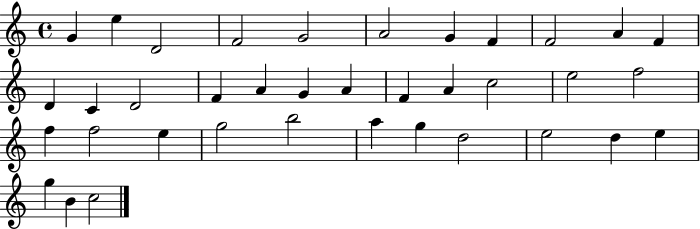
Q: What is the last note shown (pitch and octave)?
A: C5